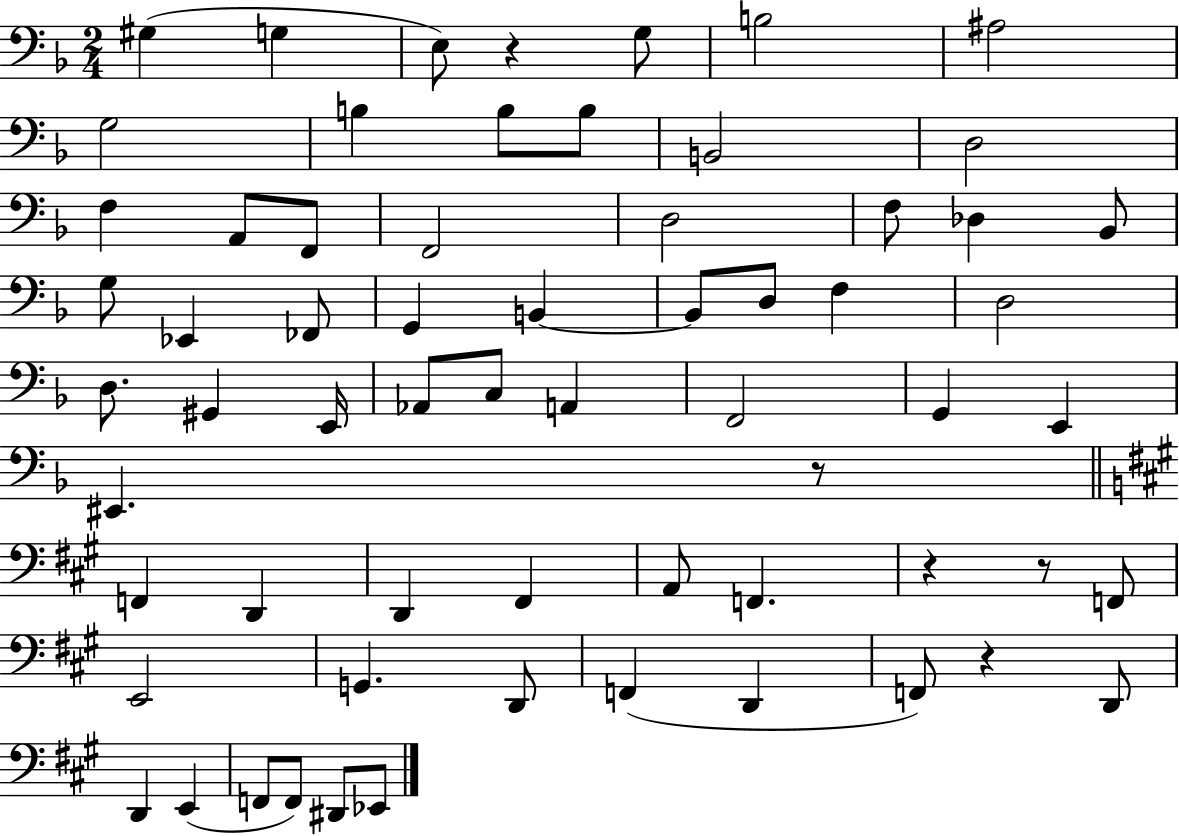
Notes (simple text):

G#3/q G3/q E3/e R/q G3/e B3/h A#3/h G3/h B3/q B3/e B3/e B2/h D3/h F3/q A2/e F2/e F2/h D3/h F3/e Db3/q Bb2/e G3/e Eb2/q Fb2/e G2/q B2/q B2/e D3/e F3/q D3/h D3/e. G#2/q E2/s Ab2/e C3/e A2/q F2/h G2/q E2/q E#2/q. R/e F2/q D2/q D2/q F#2/q A2/e F2/q. R/q R/e F2/e E2/h G2/q. D2/e F2/q D2/q F2/e R/q D2/e D2/q E2/q F2/e F2/e D#2/e Eb2/e